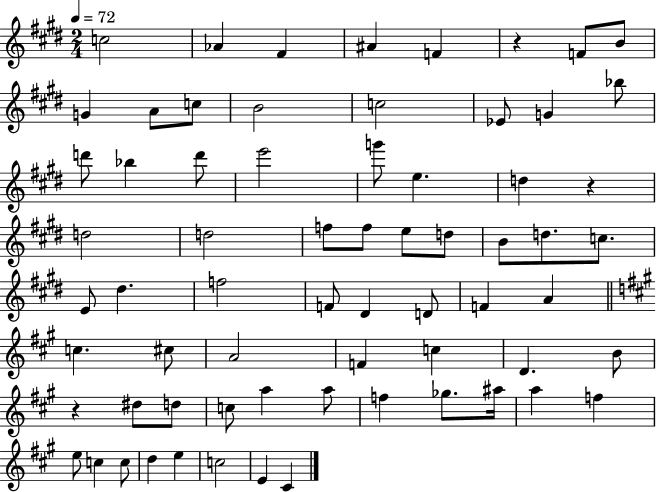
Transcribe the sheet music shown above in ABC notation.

X:1
T:
M:2/4
L:1/8
Q:1/4=72
K:E
=c4 | _A2 F2 | ^A2 =F2 | z2 =F B |
=G2 A =c | B4 | =c4 | _E =G2 _b |
=d' _b2 =d' | e'4 | =g' e3 | =d2 z2 |
=d4 | =d4 | =f =f e =d | B =d3/2 =c3/2 |
E d3 | =f4 | =F D2 =D | =F2 A2 ||
K:A
=c3 ^c | A4 | =F2 =c2 | D3 B |
z2 ^d =d | =c a2 a | =f2 _g3/2 ^a/2 | a2 =f2 |
e =c2 =c | d2 e2 | =c4 | E2 C2 |]